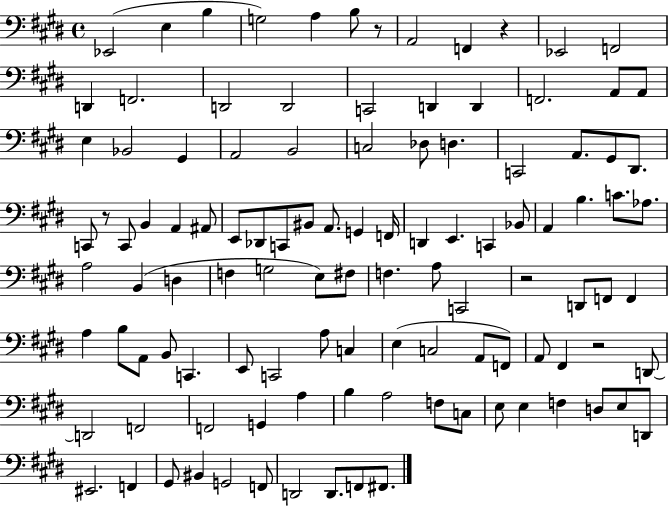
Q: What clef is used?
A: bass